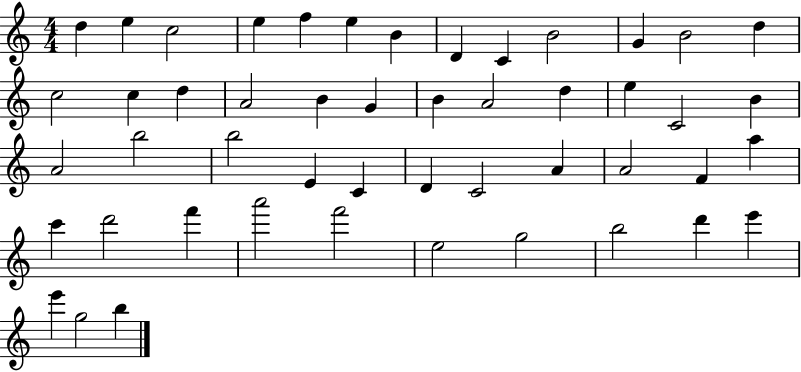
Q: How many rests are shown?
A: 0